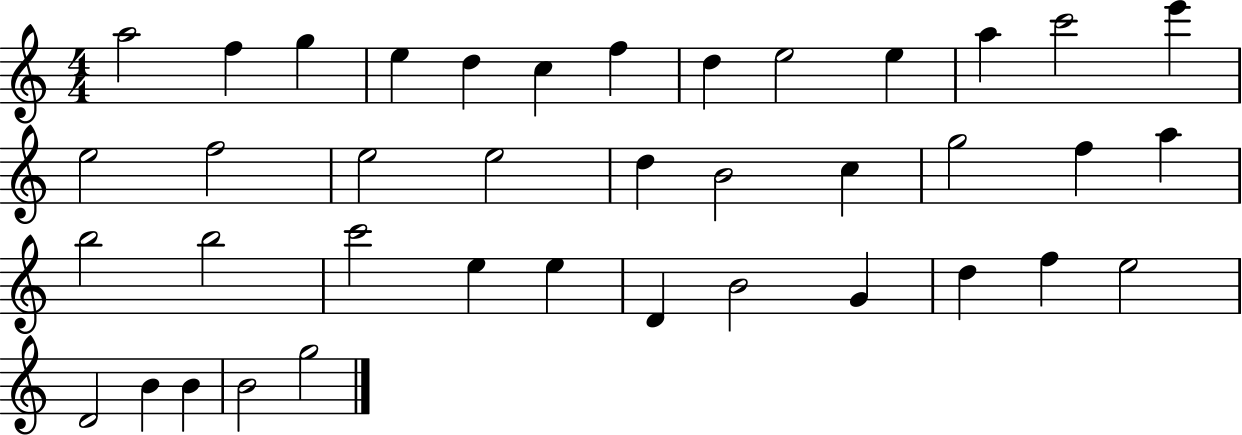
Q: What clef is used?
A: treble